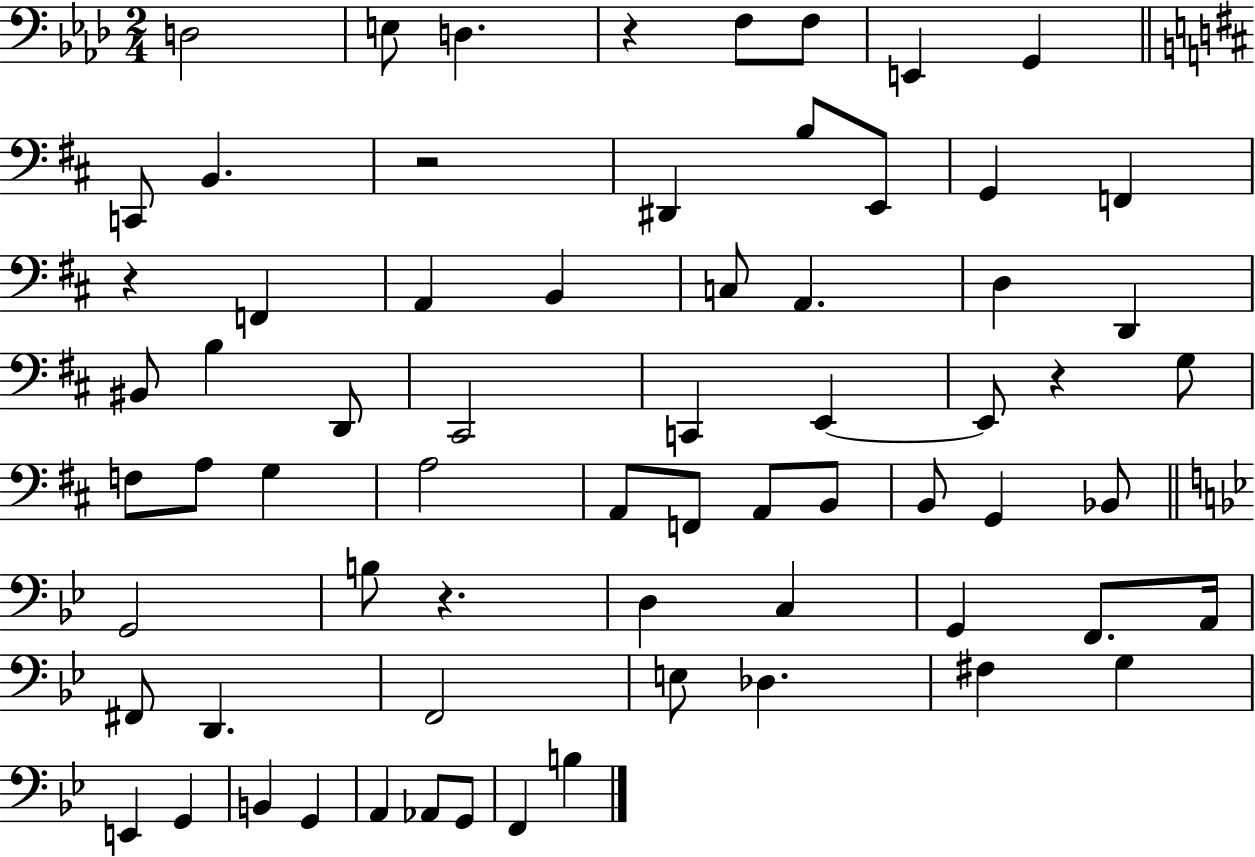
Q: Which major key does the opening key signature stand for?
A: Ab major